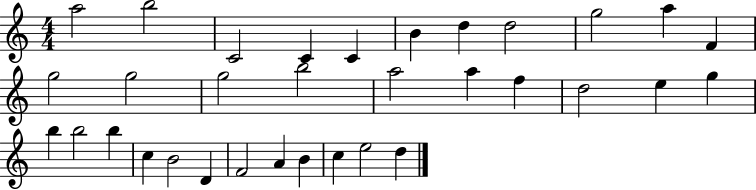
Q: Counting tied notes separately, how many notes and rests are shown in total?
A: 33